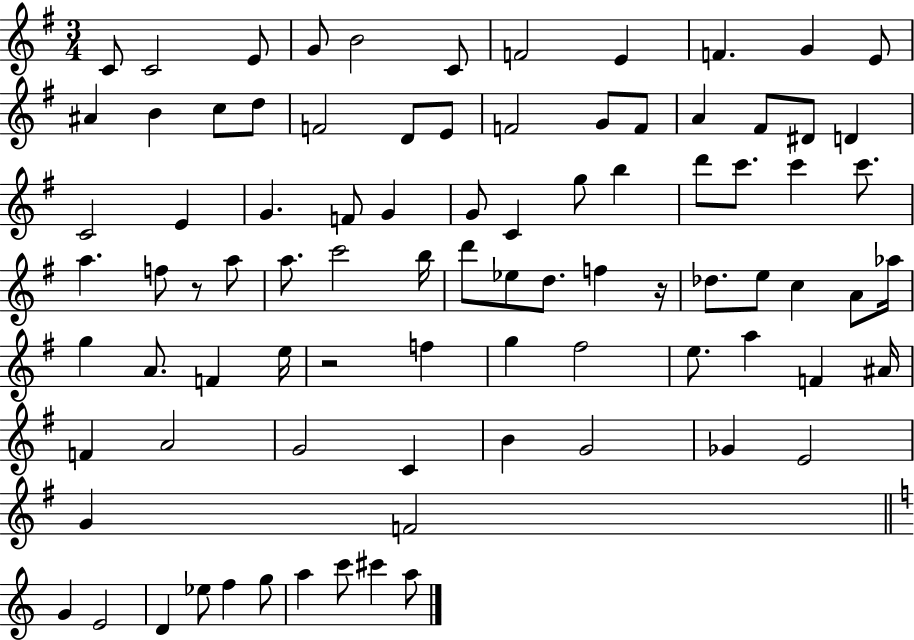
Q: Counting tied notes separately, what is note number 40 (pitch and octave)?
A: F5